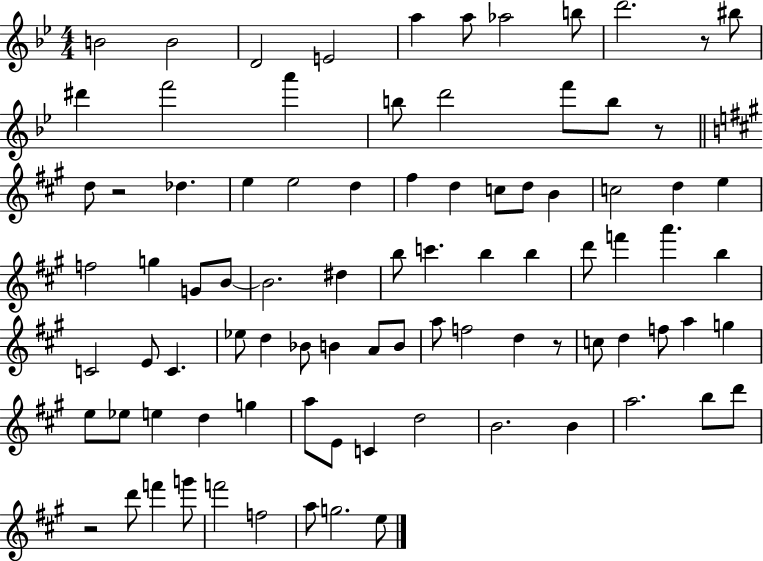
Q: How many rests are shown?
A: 5